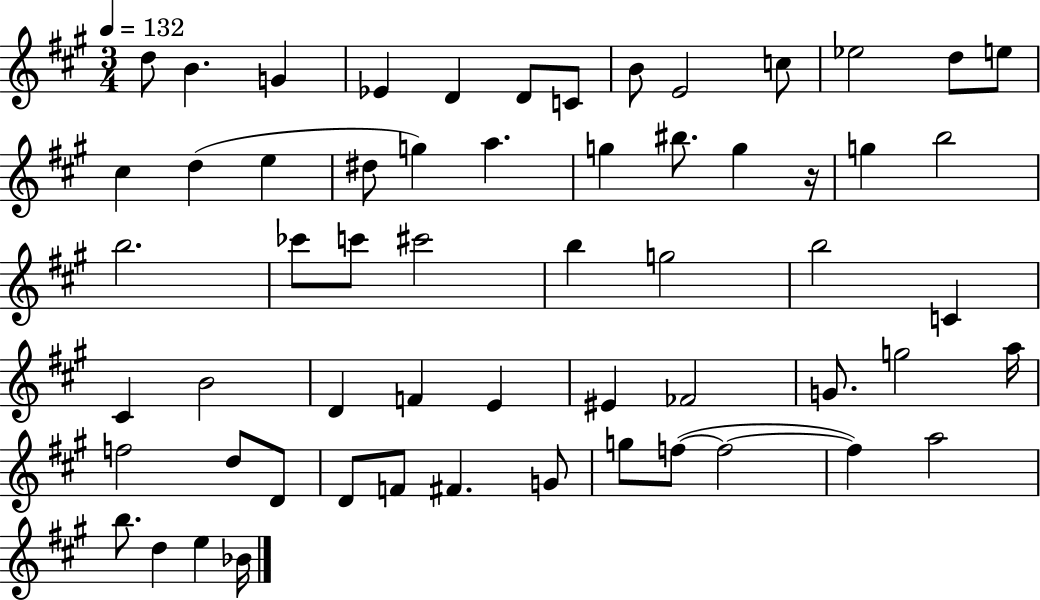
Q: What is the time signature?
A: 3/4